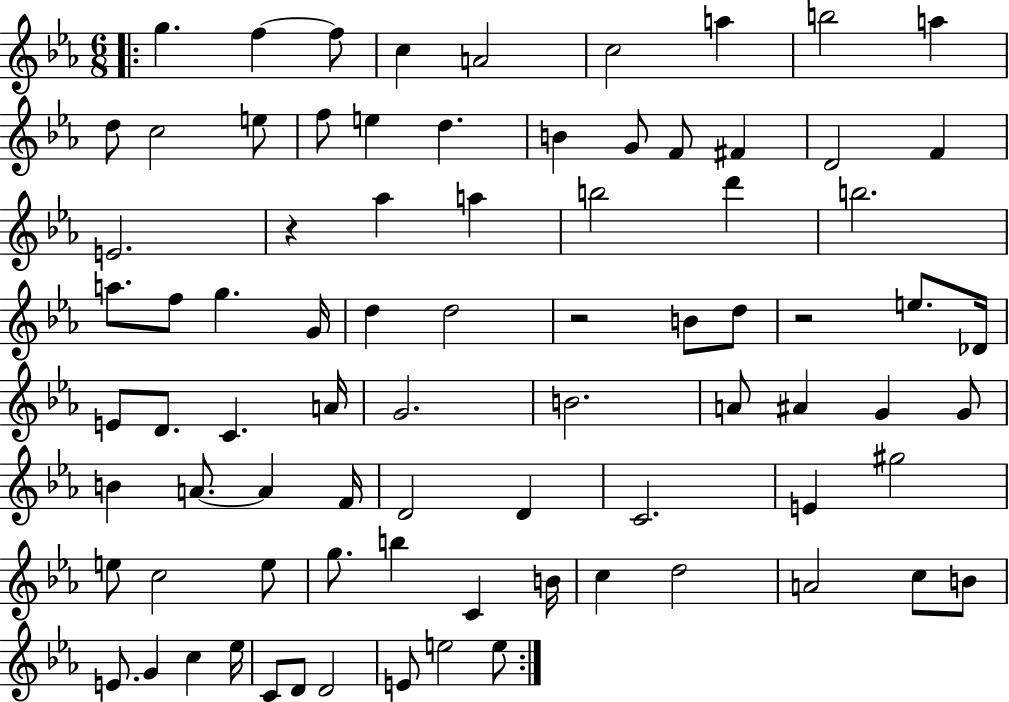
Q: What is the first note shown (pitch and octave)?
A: G5